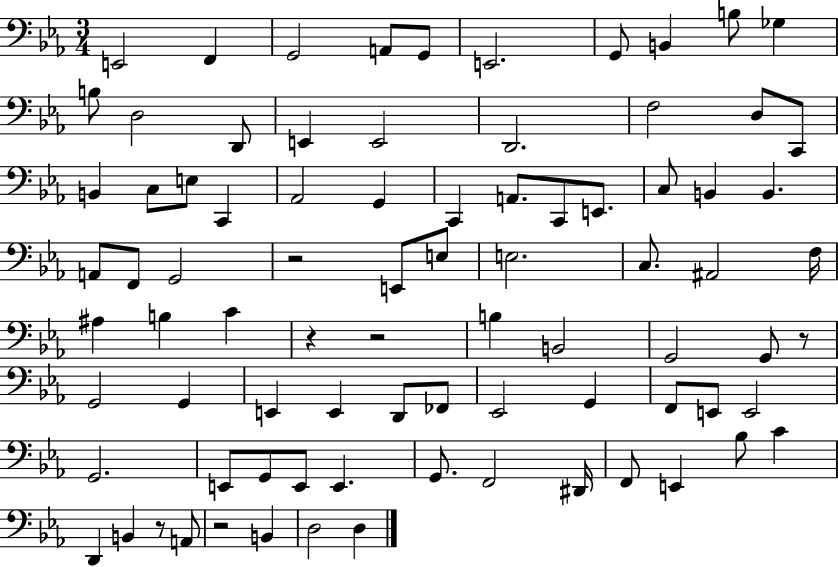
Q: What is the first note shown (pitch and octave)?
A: E2